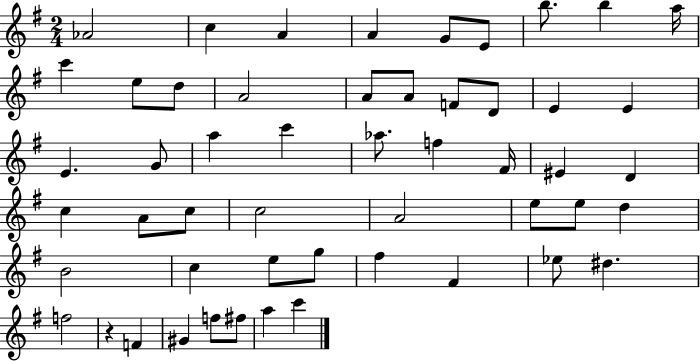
{
  \clef treble
  \numericTimeSignature
  \time 2/4
  \key g \major
  aes'2 | c''4 a'4 | a'4 g'8 e'8 | b''8. b''4 a''16 | \break c'''4 e''8 d''8 | a'2 | a'8 a'8 f'8 d'8 | e'4 e'4 | \break e'4. g'8 | a''4 c'''4 | aes''8. f''4 fis'16 | eis'4 d'4 | \break c''4 a'8 c''8 | c''2 | a'2 | e''8 e''8 d''4 | \break b'2 | c''4 e''8 g''8 | fis''4 fis'4 | ees''8 dis''4. | \break f''2 | r4 f'4 | gis'4 f''8 fis''8 | a''4 c'''4 | \break \bar "|."
}